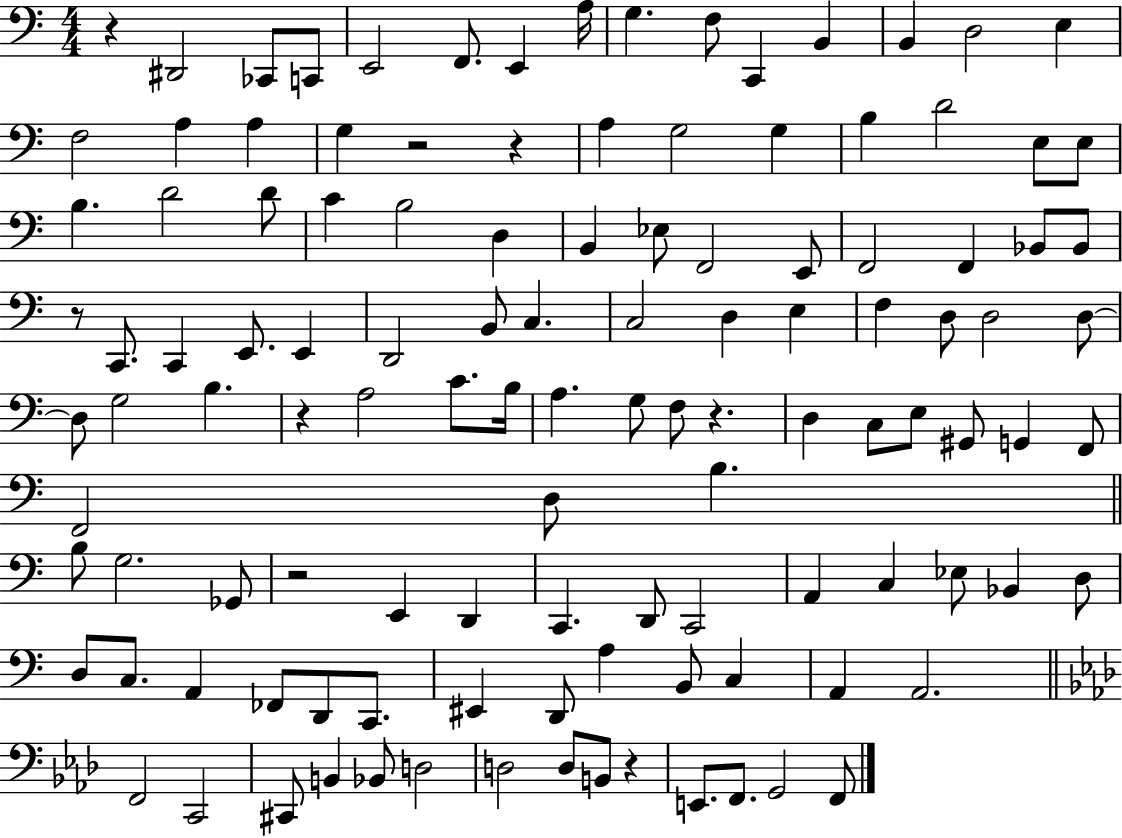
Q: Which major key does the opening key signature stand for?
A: C major